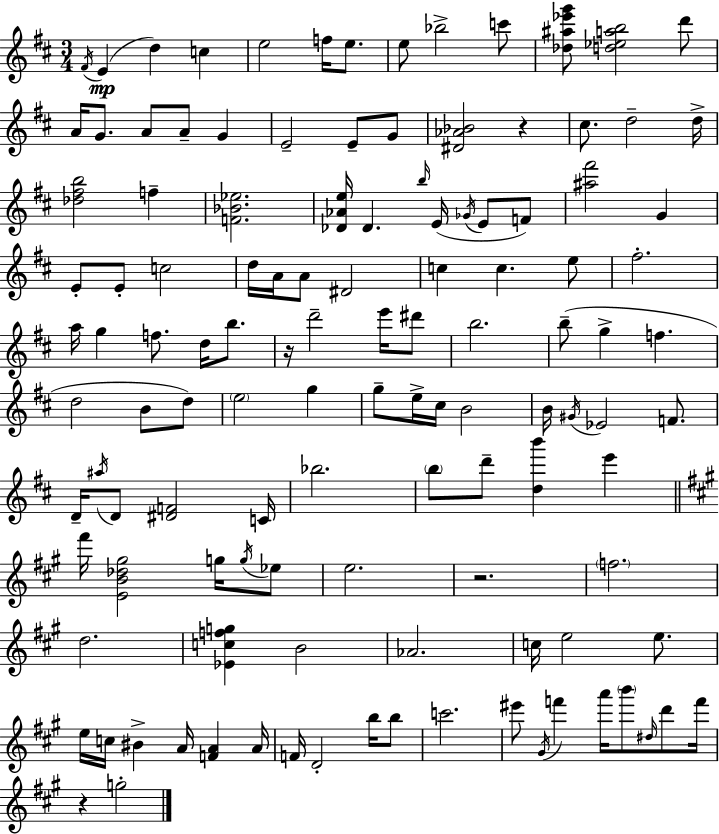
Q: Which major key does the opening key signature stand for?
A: D major